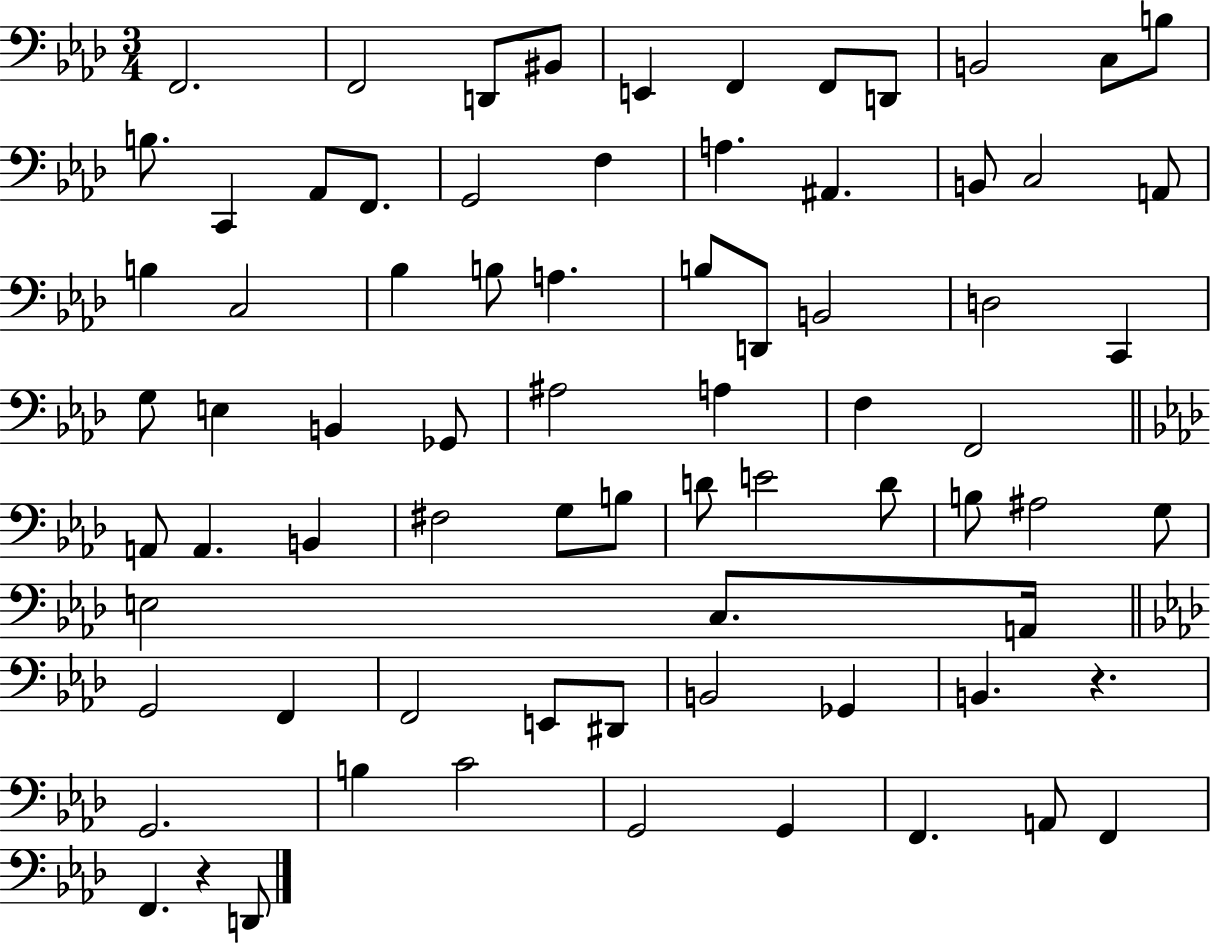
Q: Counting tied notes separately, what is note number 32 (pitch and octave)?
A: C2